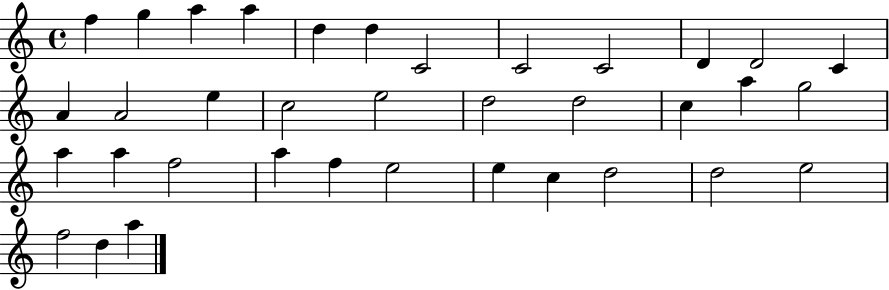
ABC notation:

X:1
T:
M:C
L:1/8
K:C
f2 g2 a2 a2 | d2 d2 C4 | C4 C4 | D2 D4 C2 |
A2 A4 e2 | c4 e4 | d4 d4 | c2 a2 g4 |
a2 a2 f4 | a2 f2 e4 | e2 c2 d4 | d4 e4 |
f4 d2 a2 |]